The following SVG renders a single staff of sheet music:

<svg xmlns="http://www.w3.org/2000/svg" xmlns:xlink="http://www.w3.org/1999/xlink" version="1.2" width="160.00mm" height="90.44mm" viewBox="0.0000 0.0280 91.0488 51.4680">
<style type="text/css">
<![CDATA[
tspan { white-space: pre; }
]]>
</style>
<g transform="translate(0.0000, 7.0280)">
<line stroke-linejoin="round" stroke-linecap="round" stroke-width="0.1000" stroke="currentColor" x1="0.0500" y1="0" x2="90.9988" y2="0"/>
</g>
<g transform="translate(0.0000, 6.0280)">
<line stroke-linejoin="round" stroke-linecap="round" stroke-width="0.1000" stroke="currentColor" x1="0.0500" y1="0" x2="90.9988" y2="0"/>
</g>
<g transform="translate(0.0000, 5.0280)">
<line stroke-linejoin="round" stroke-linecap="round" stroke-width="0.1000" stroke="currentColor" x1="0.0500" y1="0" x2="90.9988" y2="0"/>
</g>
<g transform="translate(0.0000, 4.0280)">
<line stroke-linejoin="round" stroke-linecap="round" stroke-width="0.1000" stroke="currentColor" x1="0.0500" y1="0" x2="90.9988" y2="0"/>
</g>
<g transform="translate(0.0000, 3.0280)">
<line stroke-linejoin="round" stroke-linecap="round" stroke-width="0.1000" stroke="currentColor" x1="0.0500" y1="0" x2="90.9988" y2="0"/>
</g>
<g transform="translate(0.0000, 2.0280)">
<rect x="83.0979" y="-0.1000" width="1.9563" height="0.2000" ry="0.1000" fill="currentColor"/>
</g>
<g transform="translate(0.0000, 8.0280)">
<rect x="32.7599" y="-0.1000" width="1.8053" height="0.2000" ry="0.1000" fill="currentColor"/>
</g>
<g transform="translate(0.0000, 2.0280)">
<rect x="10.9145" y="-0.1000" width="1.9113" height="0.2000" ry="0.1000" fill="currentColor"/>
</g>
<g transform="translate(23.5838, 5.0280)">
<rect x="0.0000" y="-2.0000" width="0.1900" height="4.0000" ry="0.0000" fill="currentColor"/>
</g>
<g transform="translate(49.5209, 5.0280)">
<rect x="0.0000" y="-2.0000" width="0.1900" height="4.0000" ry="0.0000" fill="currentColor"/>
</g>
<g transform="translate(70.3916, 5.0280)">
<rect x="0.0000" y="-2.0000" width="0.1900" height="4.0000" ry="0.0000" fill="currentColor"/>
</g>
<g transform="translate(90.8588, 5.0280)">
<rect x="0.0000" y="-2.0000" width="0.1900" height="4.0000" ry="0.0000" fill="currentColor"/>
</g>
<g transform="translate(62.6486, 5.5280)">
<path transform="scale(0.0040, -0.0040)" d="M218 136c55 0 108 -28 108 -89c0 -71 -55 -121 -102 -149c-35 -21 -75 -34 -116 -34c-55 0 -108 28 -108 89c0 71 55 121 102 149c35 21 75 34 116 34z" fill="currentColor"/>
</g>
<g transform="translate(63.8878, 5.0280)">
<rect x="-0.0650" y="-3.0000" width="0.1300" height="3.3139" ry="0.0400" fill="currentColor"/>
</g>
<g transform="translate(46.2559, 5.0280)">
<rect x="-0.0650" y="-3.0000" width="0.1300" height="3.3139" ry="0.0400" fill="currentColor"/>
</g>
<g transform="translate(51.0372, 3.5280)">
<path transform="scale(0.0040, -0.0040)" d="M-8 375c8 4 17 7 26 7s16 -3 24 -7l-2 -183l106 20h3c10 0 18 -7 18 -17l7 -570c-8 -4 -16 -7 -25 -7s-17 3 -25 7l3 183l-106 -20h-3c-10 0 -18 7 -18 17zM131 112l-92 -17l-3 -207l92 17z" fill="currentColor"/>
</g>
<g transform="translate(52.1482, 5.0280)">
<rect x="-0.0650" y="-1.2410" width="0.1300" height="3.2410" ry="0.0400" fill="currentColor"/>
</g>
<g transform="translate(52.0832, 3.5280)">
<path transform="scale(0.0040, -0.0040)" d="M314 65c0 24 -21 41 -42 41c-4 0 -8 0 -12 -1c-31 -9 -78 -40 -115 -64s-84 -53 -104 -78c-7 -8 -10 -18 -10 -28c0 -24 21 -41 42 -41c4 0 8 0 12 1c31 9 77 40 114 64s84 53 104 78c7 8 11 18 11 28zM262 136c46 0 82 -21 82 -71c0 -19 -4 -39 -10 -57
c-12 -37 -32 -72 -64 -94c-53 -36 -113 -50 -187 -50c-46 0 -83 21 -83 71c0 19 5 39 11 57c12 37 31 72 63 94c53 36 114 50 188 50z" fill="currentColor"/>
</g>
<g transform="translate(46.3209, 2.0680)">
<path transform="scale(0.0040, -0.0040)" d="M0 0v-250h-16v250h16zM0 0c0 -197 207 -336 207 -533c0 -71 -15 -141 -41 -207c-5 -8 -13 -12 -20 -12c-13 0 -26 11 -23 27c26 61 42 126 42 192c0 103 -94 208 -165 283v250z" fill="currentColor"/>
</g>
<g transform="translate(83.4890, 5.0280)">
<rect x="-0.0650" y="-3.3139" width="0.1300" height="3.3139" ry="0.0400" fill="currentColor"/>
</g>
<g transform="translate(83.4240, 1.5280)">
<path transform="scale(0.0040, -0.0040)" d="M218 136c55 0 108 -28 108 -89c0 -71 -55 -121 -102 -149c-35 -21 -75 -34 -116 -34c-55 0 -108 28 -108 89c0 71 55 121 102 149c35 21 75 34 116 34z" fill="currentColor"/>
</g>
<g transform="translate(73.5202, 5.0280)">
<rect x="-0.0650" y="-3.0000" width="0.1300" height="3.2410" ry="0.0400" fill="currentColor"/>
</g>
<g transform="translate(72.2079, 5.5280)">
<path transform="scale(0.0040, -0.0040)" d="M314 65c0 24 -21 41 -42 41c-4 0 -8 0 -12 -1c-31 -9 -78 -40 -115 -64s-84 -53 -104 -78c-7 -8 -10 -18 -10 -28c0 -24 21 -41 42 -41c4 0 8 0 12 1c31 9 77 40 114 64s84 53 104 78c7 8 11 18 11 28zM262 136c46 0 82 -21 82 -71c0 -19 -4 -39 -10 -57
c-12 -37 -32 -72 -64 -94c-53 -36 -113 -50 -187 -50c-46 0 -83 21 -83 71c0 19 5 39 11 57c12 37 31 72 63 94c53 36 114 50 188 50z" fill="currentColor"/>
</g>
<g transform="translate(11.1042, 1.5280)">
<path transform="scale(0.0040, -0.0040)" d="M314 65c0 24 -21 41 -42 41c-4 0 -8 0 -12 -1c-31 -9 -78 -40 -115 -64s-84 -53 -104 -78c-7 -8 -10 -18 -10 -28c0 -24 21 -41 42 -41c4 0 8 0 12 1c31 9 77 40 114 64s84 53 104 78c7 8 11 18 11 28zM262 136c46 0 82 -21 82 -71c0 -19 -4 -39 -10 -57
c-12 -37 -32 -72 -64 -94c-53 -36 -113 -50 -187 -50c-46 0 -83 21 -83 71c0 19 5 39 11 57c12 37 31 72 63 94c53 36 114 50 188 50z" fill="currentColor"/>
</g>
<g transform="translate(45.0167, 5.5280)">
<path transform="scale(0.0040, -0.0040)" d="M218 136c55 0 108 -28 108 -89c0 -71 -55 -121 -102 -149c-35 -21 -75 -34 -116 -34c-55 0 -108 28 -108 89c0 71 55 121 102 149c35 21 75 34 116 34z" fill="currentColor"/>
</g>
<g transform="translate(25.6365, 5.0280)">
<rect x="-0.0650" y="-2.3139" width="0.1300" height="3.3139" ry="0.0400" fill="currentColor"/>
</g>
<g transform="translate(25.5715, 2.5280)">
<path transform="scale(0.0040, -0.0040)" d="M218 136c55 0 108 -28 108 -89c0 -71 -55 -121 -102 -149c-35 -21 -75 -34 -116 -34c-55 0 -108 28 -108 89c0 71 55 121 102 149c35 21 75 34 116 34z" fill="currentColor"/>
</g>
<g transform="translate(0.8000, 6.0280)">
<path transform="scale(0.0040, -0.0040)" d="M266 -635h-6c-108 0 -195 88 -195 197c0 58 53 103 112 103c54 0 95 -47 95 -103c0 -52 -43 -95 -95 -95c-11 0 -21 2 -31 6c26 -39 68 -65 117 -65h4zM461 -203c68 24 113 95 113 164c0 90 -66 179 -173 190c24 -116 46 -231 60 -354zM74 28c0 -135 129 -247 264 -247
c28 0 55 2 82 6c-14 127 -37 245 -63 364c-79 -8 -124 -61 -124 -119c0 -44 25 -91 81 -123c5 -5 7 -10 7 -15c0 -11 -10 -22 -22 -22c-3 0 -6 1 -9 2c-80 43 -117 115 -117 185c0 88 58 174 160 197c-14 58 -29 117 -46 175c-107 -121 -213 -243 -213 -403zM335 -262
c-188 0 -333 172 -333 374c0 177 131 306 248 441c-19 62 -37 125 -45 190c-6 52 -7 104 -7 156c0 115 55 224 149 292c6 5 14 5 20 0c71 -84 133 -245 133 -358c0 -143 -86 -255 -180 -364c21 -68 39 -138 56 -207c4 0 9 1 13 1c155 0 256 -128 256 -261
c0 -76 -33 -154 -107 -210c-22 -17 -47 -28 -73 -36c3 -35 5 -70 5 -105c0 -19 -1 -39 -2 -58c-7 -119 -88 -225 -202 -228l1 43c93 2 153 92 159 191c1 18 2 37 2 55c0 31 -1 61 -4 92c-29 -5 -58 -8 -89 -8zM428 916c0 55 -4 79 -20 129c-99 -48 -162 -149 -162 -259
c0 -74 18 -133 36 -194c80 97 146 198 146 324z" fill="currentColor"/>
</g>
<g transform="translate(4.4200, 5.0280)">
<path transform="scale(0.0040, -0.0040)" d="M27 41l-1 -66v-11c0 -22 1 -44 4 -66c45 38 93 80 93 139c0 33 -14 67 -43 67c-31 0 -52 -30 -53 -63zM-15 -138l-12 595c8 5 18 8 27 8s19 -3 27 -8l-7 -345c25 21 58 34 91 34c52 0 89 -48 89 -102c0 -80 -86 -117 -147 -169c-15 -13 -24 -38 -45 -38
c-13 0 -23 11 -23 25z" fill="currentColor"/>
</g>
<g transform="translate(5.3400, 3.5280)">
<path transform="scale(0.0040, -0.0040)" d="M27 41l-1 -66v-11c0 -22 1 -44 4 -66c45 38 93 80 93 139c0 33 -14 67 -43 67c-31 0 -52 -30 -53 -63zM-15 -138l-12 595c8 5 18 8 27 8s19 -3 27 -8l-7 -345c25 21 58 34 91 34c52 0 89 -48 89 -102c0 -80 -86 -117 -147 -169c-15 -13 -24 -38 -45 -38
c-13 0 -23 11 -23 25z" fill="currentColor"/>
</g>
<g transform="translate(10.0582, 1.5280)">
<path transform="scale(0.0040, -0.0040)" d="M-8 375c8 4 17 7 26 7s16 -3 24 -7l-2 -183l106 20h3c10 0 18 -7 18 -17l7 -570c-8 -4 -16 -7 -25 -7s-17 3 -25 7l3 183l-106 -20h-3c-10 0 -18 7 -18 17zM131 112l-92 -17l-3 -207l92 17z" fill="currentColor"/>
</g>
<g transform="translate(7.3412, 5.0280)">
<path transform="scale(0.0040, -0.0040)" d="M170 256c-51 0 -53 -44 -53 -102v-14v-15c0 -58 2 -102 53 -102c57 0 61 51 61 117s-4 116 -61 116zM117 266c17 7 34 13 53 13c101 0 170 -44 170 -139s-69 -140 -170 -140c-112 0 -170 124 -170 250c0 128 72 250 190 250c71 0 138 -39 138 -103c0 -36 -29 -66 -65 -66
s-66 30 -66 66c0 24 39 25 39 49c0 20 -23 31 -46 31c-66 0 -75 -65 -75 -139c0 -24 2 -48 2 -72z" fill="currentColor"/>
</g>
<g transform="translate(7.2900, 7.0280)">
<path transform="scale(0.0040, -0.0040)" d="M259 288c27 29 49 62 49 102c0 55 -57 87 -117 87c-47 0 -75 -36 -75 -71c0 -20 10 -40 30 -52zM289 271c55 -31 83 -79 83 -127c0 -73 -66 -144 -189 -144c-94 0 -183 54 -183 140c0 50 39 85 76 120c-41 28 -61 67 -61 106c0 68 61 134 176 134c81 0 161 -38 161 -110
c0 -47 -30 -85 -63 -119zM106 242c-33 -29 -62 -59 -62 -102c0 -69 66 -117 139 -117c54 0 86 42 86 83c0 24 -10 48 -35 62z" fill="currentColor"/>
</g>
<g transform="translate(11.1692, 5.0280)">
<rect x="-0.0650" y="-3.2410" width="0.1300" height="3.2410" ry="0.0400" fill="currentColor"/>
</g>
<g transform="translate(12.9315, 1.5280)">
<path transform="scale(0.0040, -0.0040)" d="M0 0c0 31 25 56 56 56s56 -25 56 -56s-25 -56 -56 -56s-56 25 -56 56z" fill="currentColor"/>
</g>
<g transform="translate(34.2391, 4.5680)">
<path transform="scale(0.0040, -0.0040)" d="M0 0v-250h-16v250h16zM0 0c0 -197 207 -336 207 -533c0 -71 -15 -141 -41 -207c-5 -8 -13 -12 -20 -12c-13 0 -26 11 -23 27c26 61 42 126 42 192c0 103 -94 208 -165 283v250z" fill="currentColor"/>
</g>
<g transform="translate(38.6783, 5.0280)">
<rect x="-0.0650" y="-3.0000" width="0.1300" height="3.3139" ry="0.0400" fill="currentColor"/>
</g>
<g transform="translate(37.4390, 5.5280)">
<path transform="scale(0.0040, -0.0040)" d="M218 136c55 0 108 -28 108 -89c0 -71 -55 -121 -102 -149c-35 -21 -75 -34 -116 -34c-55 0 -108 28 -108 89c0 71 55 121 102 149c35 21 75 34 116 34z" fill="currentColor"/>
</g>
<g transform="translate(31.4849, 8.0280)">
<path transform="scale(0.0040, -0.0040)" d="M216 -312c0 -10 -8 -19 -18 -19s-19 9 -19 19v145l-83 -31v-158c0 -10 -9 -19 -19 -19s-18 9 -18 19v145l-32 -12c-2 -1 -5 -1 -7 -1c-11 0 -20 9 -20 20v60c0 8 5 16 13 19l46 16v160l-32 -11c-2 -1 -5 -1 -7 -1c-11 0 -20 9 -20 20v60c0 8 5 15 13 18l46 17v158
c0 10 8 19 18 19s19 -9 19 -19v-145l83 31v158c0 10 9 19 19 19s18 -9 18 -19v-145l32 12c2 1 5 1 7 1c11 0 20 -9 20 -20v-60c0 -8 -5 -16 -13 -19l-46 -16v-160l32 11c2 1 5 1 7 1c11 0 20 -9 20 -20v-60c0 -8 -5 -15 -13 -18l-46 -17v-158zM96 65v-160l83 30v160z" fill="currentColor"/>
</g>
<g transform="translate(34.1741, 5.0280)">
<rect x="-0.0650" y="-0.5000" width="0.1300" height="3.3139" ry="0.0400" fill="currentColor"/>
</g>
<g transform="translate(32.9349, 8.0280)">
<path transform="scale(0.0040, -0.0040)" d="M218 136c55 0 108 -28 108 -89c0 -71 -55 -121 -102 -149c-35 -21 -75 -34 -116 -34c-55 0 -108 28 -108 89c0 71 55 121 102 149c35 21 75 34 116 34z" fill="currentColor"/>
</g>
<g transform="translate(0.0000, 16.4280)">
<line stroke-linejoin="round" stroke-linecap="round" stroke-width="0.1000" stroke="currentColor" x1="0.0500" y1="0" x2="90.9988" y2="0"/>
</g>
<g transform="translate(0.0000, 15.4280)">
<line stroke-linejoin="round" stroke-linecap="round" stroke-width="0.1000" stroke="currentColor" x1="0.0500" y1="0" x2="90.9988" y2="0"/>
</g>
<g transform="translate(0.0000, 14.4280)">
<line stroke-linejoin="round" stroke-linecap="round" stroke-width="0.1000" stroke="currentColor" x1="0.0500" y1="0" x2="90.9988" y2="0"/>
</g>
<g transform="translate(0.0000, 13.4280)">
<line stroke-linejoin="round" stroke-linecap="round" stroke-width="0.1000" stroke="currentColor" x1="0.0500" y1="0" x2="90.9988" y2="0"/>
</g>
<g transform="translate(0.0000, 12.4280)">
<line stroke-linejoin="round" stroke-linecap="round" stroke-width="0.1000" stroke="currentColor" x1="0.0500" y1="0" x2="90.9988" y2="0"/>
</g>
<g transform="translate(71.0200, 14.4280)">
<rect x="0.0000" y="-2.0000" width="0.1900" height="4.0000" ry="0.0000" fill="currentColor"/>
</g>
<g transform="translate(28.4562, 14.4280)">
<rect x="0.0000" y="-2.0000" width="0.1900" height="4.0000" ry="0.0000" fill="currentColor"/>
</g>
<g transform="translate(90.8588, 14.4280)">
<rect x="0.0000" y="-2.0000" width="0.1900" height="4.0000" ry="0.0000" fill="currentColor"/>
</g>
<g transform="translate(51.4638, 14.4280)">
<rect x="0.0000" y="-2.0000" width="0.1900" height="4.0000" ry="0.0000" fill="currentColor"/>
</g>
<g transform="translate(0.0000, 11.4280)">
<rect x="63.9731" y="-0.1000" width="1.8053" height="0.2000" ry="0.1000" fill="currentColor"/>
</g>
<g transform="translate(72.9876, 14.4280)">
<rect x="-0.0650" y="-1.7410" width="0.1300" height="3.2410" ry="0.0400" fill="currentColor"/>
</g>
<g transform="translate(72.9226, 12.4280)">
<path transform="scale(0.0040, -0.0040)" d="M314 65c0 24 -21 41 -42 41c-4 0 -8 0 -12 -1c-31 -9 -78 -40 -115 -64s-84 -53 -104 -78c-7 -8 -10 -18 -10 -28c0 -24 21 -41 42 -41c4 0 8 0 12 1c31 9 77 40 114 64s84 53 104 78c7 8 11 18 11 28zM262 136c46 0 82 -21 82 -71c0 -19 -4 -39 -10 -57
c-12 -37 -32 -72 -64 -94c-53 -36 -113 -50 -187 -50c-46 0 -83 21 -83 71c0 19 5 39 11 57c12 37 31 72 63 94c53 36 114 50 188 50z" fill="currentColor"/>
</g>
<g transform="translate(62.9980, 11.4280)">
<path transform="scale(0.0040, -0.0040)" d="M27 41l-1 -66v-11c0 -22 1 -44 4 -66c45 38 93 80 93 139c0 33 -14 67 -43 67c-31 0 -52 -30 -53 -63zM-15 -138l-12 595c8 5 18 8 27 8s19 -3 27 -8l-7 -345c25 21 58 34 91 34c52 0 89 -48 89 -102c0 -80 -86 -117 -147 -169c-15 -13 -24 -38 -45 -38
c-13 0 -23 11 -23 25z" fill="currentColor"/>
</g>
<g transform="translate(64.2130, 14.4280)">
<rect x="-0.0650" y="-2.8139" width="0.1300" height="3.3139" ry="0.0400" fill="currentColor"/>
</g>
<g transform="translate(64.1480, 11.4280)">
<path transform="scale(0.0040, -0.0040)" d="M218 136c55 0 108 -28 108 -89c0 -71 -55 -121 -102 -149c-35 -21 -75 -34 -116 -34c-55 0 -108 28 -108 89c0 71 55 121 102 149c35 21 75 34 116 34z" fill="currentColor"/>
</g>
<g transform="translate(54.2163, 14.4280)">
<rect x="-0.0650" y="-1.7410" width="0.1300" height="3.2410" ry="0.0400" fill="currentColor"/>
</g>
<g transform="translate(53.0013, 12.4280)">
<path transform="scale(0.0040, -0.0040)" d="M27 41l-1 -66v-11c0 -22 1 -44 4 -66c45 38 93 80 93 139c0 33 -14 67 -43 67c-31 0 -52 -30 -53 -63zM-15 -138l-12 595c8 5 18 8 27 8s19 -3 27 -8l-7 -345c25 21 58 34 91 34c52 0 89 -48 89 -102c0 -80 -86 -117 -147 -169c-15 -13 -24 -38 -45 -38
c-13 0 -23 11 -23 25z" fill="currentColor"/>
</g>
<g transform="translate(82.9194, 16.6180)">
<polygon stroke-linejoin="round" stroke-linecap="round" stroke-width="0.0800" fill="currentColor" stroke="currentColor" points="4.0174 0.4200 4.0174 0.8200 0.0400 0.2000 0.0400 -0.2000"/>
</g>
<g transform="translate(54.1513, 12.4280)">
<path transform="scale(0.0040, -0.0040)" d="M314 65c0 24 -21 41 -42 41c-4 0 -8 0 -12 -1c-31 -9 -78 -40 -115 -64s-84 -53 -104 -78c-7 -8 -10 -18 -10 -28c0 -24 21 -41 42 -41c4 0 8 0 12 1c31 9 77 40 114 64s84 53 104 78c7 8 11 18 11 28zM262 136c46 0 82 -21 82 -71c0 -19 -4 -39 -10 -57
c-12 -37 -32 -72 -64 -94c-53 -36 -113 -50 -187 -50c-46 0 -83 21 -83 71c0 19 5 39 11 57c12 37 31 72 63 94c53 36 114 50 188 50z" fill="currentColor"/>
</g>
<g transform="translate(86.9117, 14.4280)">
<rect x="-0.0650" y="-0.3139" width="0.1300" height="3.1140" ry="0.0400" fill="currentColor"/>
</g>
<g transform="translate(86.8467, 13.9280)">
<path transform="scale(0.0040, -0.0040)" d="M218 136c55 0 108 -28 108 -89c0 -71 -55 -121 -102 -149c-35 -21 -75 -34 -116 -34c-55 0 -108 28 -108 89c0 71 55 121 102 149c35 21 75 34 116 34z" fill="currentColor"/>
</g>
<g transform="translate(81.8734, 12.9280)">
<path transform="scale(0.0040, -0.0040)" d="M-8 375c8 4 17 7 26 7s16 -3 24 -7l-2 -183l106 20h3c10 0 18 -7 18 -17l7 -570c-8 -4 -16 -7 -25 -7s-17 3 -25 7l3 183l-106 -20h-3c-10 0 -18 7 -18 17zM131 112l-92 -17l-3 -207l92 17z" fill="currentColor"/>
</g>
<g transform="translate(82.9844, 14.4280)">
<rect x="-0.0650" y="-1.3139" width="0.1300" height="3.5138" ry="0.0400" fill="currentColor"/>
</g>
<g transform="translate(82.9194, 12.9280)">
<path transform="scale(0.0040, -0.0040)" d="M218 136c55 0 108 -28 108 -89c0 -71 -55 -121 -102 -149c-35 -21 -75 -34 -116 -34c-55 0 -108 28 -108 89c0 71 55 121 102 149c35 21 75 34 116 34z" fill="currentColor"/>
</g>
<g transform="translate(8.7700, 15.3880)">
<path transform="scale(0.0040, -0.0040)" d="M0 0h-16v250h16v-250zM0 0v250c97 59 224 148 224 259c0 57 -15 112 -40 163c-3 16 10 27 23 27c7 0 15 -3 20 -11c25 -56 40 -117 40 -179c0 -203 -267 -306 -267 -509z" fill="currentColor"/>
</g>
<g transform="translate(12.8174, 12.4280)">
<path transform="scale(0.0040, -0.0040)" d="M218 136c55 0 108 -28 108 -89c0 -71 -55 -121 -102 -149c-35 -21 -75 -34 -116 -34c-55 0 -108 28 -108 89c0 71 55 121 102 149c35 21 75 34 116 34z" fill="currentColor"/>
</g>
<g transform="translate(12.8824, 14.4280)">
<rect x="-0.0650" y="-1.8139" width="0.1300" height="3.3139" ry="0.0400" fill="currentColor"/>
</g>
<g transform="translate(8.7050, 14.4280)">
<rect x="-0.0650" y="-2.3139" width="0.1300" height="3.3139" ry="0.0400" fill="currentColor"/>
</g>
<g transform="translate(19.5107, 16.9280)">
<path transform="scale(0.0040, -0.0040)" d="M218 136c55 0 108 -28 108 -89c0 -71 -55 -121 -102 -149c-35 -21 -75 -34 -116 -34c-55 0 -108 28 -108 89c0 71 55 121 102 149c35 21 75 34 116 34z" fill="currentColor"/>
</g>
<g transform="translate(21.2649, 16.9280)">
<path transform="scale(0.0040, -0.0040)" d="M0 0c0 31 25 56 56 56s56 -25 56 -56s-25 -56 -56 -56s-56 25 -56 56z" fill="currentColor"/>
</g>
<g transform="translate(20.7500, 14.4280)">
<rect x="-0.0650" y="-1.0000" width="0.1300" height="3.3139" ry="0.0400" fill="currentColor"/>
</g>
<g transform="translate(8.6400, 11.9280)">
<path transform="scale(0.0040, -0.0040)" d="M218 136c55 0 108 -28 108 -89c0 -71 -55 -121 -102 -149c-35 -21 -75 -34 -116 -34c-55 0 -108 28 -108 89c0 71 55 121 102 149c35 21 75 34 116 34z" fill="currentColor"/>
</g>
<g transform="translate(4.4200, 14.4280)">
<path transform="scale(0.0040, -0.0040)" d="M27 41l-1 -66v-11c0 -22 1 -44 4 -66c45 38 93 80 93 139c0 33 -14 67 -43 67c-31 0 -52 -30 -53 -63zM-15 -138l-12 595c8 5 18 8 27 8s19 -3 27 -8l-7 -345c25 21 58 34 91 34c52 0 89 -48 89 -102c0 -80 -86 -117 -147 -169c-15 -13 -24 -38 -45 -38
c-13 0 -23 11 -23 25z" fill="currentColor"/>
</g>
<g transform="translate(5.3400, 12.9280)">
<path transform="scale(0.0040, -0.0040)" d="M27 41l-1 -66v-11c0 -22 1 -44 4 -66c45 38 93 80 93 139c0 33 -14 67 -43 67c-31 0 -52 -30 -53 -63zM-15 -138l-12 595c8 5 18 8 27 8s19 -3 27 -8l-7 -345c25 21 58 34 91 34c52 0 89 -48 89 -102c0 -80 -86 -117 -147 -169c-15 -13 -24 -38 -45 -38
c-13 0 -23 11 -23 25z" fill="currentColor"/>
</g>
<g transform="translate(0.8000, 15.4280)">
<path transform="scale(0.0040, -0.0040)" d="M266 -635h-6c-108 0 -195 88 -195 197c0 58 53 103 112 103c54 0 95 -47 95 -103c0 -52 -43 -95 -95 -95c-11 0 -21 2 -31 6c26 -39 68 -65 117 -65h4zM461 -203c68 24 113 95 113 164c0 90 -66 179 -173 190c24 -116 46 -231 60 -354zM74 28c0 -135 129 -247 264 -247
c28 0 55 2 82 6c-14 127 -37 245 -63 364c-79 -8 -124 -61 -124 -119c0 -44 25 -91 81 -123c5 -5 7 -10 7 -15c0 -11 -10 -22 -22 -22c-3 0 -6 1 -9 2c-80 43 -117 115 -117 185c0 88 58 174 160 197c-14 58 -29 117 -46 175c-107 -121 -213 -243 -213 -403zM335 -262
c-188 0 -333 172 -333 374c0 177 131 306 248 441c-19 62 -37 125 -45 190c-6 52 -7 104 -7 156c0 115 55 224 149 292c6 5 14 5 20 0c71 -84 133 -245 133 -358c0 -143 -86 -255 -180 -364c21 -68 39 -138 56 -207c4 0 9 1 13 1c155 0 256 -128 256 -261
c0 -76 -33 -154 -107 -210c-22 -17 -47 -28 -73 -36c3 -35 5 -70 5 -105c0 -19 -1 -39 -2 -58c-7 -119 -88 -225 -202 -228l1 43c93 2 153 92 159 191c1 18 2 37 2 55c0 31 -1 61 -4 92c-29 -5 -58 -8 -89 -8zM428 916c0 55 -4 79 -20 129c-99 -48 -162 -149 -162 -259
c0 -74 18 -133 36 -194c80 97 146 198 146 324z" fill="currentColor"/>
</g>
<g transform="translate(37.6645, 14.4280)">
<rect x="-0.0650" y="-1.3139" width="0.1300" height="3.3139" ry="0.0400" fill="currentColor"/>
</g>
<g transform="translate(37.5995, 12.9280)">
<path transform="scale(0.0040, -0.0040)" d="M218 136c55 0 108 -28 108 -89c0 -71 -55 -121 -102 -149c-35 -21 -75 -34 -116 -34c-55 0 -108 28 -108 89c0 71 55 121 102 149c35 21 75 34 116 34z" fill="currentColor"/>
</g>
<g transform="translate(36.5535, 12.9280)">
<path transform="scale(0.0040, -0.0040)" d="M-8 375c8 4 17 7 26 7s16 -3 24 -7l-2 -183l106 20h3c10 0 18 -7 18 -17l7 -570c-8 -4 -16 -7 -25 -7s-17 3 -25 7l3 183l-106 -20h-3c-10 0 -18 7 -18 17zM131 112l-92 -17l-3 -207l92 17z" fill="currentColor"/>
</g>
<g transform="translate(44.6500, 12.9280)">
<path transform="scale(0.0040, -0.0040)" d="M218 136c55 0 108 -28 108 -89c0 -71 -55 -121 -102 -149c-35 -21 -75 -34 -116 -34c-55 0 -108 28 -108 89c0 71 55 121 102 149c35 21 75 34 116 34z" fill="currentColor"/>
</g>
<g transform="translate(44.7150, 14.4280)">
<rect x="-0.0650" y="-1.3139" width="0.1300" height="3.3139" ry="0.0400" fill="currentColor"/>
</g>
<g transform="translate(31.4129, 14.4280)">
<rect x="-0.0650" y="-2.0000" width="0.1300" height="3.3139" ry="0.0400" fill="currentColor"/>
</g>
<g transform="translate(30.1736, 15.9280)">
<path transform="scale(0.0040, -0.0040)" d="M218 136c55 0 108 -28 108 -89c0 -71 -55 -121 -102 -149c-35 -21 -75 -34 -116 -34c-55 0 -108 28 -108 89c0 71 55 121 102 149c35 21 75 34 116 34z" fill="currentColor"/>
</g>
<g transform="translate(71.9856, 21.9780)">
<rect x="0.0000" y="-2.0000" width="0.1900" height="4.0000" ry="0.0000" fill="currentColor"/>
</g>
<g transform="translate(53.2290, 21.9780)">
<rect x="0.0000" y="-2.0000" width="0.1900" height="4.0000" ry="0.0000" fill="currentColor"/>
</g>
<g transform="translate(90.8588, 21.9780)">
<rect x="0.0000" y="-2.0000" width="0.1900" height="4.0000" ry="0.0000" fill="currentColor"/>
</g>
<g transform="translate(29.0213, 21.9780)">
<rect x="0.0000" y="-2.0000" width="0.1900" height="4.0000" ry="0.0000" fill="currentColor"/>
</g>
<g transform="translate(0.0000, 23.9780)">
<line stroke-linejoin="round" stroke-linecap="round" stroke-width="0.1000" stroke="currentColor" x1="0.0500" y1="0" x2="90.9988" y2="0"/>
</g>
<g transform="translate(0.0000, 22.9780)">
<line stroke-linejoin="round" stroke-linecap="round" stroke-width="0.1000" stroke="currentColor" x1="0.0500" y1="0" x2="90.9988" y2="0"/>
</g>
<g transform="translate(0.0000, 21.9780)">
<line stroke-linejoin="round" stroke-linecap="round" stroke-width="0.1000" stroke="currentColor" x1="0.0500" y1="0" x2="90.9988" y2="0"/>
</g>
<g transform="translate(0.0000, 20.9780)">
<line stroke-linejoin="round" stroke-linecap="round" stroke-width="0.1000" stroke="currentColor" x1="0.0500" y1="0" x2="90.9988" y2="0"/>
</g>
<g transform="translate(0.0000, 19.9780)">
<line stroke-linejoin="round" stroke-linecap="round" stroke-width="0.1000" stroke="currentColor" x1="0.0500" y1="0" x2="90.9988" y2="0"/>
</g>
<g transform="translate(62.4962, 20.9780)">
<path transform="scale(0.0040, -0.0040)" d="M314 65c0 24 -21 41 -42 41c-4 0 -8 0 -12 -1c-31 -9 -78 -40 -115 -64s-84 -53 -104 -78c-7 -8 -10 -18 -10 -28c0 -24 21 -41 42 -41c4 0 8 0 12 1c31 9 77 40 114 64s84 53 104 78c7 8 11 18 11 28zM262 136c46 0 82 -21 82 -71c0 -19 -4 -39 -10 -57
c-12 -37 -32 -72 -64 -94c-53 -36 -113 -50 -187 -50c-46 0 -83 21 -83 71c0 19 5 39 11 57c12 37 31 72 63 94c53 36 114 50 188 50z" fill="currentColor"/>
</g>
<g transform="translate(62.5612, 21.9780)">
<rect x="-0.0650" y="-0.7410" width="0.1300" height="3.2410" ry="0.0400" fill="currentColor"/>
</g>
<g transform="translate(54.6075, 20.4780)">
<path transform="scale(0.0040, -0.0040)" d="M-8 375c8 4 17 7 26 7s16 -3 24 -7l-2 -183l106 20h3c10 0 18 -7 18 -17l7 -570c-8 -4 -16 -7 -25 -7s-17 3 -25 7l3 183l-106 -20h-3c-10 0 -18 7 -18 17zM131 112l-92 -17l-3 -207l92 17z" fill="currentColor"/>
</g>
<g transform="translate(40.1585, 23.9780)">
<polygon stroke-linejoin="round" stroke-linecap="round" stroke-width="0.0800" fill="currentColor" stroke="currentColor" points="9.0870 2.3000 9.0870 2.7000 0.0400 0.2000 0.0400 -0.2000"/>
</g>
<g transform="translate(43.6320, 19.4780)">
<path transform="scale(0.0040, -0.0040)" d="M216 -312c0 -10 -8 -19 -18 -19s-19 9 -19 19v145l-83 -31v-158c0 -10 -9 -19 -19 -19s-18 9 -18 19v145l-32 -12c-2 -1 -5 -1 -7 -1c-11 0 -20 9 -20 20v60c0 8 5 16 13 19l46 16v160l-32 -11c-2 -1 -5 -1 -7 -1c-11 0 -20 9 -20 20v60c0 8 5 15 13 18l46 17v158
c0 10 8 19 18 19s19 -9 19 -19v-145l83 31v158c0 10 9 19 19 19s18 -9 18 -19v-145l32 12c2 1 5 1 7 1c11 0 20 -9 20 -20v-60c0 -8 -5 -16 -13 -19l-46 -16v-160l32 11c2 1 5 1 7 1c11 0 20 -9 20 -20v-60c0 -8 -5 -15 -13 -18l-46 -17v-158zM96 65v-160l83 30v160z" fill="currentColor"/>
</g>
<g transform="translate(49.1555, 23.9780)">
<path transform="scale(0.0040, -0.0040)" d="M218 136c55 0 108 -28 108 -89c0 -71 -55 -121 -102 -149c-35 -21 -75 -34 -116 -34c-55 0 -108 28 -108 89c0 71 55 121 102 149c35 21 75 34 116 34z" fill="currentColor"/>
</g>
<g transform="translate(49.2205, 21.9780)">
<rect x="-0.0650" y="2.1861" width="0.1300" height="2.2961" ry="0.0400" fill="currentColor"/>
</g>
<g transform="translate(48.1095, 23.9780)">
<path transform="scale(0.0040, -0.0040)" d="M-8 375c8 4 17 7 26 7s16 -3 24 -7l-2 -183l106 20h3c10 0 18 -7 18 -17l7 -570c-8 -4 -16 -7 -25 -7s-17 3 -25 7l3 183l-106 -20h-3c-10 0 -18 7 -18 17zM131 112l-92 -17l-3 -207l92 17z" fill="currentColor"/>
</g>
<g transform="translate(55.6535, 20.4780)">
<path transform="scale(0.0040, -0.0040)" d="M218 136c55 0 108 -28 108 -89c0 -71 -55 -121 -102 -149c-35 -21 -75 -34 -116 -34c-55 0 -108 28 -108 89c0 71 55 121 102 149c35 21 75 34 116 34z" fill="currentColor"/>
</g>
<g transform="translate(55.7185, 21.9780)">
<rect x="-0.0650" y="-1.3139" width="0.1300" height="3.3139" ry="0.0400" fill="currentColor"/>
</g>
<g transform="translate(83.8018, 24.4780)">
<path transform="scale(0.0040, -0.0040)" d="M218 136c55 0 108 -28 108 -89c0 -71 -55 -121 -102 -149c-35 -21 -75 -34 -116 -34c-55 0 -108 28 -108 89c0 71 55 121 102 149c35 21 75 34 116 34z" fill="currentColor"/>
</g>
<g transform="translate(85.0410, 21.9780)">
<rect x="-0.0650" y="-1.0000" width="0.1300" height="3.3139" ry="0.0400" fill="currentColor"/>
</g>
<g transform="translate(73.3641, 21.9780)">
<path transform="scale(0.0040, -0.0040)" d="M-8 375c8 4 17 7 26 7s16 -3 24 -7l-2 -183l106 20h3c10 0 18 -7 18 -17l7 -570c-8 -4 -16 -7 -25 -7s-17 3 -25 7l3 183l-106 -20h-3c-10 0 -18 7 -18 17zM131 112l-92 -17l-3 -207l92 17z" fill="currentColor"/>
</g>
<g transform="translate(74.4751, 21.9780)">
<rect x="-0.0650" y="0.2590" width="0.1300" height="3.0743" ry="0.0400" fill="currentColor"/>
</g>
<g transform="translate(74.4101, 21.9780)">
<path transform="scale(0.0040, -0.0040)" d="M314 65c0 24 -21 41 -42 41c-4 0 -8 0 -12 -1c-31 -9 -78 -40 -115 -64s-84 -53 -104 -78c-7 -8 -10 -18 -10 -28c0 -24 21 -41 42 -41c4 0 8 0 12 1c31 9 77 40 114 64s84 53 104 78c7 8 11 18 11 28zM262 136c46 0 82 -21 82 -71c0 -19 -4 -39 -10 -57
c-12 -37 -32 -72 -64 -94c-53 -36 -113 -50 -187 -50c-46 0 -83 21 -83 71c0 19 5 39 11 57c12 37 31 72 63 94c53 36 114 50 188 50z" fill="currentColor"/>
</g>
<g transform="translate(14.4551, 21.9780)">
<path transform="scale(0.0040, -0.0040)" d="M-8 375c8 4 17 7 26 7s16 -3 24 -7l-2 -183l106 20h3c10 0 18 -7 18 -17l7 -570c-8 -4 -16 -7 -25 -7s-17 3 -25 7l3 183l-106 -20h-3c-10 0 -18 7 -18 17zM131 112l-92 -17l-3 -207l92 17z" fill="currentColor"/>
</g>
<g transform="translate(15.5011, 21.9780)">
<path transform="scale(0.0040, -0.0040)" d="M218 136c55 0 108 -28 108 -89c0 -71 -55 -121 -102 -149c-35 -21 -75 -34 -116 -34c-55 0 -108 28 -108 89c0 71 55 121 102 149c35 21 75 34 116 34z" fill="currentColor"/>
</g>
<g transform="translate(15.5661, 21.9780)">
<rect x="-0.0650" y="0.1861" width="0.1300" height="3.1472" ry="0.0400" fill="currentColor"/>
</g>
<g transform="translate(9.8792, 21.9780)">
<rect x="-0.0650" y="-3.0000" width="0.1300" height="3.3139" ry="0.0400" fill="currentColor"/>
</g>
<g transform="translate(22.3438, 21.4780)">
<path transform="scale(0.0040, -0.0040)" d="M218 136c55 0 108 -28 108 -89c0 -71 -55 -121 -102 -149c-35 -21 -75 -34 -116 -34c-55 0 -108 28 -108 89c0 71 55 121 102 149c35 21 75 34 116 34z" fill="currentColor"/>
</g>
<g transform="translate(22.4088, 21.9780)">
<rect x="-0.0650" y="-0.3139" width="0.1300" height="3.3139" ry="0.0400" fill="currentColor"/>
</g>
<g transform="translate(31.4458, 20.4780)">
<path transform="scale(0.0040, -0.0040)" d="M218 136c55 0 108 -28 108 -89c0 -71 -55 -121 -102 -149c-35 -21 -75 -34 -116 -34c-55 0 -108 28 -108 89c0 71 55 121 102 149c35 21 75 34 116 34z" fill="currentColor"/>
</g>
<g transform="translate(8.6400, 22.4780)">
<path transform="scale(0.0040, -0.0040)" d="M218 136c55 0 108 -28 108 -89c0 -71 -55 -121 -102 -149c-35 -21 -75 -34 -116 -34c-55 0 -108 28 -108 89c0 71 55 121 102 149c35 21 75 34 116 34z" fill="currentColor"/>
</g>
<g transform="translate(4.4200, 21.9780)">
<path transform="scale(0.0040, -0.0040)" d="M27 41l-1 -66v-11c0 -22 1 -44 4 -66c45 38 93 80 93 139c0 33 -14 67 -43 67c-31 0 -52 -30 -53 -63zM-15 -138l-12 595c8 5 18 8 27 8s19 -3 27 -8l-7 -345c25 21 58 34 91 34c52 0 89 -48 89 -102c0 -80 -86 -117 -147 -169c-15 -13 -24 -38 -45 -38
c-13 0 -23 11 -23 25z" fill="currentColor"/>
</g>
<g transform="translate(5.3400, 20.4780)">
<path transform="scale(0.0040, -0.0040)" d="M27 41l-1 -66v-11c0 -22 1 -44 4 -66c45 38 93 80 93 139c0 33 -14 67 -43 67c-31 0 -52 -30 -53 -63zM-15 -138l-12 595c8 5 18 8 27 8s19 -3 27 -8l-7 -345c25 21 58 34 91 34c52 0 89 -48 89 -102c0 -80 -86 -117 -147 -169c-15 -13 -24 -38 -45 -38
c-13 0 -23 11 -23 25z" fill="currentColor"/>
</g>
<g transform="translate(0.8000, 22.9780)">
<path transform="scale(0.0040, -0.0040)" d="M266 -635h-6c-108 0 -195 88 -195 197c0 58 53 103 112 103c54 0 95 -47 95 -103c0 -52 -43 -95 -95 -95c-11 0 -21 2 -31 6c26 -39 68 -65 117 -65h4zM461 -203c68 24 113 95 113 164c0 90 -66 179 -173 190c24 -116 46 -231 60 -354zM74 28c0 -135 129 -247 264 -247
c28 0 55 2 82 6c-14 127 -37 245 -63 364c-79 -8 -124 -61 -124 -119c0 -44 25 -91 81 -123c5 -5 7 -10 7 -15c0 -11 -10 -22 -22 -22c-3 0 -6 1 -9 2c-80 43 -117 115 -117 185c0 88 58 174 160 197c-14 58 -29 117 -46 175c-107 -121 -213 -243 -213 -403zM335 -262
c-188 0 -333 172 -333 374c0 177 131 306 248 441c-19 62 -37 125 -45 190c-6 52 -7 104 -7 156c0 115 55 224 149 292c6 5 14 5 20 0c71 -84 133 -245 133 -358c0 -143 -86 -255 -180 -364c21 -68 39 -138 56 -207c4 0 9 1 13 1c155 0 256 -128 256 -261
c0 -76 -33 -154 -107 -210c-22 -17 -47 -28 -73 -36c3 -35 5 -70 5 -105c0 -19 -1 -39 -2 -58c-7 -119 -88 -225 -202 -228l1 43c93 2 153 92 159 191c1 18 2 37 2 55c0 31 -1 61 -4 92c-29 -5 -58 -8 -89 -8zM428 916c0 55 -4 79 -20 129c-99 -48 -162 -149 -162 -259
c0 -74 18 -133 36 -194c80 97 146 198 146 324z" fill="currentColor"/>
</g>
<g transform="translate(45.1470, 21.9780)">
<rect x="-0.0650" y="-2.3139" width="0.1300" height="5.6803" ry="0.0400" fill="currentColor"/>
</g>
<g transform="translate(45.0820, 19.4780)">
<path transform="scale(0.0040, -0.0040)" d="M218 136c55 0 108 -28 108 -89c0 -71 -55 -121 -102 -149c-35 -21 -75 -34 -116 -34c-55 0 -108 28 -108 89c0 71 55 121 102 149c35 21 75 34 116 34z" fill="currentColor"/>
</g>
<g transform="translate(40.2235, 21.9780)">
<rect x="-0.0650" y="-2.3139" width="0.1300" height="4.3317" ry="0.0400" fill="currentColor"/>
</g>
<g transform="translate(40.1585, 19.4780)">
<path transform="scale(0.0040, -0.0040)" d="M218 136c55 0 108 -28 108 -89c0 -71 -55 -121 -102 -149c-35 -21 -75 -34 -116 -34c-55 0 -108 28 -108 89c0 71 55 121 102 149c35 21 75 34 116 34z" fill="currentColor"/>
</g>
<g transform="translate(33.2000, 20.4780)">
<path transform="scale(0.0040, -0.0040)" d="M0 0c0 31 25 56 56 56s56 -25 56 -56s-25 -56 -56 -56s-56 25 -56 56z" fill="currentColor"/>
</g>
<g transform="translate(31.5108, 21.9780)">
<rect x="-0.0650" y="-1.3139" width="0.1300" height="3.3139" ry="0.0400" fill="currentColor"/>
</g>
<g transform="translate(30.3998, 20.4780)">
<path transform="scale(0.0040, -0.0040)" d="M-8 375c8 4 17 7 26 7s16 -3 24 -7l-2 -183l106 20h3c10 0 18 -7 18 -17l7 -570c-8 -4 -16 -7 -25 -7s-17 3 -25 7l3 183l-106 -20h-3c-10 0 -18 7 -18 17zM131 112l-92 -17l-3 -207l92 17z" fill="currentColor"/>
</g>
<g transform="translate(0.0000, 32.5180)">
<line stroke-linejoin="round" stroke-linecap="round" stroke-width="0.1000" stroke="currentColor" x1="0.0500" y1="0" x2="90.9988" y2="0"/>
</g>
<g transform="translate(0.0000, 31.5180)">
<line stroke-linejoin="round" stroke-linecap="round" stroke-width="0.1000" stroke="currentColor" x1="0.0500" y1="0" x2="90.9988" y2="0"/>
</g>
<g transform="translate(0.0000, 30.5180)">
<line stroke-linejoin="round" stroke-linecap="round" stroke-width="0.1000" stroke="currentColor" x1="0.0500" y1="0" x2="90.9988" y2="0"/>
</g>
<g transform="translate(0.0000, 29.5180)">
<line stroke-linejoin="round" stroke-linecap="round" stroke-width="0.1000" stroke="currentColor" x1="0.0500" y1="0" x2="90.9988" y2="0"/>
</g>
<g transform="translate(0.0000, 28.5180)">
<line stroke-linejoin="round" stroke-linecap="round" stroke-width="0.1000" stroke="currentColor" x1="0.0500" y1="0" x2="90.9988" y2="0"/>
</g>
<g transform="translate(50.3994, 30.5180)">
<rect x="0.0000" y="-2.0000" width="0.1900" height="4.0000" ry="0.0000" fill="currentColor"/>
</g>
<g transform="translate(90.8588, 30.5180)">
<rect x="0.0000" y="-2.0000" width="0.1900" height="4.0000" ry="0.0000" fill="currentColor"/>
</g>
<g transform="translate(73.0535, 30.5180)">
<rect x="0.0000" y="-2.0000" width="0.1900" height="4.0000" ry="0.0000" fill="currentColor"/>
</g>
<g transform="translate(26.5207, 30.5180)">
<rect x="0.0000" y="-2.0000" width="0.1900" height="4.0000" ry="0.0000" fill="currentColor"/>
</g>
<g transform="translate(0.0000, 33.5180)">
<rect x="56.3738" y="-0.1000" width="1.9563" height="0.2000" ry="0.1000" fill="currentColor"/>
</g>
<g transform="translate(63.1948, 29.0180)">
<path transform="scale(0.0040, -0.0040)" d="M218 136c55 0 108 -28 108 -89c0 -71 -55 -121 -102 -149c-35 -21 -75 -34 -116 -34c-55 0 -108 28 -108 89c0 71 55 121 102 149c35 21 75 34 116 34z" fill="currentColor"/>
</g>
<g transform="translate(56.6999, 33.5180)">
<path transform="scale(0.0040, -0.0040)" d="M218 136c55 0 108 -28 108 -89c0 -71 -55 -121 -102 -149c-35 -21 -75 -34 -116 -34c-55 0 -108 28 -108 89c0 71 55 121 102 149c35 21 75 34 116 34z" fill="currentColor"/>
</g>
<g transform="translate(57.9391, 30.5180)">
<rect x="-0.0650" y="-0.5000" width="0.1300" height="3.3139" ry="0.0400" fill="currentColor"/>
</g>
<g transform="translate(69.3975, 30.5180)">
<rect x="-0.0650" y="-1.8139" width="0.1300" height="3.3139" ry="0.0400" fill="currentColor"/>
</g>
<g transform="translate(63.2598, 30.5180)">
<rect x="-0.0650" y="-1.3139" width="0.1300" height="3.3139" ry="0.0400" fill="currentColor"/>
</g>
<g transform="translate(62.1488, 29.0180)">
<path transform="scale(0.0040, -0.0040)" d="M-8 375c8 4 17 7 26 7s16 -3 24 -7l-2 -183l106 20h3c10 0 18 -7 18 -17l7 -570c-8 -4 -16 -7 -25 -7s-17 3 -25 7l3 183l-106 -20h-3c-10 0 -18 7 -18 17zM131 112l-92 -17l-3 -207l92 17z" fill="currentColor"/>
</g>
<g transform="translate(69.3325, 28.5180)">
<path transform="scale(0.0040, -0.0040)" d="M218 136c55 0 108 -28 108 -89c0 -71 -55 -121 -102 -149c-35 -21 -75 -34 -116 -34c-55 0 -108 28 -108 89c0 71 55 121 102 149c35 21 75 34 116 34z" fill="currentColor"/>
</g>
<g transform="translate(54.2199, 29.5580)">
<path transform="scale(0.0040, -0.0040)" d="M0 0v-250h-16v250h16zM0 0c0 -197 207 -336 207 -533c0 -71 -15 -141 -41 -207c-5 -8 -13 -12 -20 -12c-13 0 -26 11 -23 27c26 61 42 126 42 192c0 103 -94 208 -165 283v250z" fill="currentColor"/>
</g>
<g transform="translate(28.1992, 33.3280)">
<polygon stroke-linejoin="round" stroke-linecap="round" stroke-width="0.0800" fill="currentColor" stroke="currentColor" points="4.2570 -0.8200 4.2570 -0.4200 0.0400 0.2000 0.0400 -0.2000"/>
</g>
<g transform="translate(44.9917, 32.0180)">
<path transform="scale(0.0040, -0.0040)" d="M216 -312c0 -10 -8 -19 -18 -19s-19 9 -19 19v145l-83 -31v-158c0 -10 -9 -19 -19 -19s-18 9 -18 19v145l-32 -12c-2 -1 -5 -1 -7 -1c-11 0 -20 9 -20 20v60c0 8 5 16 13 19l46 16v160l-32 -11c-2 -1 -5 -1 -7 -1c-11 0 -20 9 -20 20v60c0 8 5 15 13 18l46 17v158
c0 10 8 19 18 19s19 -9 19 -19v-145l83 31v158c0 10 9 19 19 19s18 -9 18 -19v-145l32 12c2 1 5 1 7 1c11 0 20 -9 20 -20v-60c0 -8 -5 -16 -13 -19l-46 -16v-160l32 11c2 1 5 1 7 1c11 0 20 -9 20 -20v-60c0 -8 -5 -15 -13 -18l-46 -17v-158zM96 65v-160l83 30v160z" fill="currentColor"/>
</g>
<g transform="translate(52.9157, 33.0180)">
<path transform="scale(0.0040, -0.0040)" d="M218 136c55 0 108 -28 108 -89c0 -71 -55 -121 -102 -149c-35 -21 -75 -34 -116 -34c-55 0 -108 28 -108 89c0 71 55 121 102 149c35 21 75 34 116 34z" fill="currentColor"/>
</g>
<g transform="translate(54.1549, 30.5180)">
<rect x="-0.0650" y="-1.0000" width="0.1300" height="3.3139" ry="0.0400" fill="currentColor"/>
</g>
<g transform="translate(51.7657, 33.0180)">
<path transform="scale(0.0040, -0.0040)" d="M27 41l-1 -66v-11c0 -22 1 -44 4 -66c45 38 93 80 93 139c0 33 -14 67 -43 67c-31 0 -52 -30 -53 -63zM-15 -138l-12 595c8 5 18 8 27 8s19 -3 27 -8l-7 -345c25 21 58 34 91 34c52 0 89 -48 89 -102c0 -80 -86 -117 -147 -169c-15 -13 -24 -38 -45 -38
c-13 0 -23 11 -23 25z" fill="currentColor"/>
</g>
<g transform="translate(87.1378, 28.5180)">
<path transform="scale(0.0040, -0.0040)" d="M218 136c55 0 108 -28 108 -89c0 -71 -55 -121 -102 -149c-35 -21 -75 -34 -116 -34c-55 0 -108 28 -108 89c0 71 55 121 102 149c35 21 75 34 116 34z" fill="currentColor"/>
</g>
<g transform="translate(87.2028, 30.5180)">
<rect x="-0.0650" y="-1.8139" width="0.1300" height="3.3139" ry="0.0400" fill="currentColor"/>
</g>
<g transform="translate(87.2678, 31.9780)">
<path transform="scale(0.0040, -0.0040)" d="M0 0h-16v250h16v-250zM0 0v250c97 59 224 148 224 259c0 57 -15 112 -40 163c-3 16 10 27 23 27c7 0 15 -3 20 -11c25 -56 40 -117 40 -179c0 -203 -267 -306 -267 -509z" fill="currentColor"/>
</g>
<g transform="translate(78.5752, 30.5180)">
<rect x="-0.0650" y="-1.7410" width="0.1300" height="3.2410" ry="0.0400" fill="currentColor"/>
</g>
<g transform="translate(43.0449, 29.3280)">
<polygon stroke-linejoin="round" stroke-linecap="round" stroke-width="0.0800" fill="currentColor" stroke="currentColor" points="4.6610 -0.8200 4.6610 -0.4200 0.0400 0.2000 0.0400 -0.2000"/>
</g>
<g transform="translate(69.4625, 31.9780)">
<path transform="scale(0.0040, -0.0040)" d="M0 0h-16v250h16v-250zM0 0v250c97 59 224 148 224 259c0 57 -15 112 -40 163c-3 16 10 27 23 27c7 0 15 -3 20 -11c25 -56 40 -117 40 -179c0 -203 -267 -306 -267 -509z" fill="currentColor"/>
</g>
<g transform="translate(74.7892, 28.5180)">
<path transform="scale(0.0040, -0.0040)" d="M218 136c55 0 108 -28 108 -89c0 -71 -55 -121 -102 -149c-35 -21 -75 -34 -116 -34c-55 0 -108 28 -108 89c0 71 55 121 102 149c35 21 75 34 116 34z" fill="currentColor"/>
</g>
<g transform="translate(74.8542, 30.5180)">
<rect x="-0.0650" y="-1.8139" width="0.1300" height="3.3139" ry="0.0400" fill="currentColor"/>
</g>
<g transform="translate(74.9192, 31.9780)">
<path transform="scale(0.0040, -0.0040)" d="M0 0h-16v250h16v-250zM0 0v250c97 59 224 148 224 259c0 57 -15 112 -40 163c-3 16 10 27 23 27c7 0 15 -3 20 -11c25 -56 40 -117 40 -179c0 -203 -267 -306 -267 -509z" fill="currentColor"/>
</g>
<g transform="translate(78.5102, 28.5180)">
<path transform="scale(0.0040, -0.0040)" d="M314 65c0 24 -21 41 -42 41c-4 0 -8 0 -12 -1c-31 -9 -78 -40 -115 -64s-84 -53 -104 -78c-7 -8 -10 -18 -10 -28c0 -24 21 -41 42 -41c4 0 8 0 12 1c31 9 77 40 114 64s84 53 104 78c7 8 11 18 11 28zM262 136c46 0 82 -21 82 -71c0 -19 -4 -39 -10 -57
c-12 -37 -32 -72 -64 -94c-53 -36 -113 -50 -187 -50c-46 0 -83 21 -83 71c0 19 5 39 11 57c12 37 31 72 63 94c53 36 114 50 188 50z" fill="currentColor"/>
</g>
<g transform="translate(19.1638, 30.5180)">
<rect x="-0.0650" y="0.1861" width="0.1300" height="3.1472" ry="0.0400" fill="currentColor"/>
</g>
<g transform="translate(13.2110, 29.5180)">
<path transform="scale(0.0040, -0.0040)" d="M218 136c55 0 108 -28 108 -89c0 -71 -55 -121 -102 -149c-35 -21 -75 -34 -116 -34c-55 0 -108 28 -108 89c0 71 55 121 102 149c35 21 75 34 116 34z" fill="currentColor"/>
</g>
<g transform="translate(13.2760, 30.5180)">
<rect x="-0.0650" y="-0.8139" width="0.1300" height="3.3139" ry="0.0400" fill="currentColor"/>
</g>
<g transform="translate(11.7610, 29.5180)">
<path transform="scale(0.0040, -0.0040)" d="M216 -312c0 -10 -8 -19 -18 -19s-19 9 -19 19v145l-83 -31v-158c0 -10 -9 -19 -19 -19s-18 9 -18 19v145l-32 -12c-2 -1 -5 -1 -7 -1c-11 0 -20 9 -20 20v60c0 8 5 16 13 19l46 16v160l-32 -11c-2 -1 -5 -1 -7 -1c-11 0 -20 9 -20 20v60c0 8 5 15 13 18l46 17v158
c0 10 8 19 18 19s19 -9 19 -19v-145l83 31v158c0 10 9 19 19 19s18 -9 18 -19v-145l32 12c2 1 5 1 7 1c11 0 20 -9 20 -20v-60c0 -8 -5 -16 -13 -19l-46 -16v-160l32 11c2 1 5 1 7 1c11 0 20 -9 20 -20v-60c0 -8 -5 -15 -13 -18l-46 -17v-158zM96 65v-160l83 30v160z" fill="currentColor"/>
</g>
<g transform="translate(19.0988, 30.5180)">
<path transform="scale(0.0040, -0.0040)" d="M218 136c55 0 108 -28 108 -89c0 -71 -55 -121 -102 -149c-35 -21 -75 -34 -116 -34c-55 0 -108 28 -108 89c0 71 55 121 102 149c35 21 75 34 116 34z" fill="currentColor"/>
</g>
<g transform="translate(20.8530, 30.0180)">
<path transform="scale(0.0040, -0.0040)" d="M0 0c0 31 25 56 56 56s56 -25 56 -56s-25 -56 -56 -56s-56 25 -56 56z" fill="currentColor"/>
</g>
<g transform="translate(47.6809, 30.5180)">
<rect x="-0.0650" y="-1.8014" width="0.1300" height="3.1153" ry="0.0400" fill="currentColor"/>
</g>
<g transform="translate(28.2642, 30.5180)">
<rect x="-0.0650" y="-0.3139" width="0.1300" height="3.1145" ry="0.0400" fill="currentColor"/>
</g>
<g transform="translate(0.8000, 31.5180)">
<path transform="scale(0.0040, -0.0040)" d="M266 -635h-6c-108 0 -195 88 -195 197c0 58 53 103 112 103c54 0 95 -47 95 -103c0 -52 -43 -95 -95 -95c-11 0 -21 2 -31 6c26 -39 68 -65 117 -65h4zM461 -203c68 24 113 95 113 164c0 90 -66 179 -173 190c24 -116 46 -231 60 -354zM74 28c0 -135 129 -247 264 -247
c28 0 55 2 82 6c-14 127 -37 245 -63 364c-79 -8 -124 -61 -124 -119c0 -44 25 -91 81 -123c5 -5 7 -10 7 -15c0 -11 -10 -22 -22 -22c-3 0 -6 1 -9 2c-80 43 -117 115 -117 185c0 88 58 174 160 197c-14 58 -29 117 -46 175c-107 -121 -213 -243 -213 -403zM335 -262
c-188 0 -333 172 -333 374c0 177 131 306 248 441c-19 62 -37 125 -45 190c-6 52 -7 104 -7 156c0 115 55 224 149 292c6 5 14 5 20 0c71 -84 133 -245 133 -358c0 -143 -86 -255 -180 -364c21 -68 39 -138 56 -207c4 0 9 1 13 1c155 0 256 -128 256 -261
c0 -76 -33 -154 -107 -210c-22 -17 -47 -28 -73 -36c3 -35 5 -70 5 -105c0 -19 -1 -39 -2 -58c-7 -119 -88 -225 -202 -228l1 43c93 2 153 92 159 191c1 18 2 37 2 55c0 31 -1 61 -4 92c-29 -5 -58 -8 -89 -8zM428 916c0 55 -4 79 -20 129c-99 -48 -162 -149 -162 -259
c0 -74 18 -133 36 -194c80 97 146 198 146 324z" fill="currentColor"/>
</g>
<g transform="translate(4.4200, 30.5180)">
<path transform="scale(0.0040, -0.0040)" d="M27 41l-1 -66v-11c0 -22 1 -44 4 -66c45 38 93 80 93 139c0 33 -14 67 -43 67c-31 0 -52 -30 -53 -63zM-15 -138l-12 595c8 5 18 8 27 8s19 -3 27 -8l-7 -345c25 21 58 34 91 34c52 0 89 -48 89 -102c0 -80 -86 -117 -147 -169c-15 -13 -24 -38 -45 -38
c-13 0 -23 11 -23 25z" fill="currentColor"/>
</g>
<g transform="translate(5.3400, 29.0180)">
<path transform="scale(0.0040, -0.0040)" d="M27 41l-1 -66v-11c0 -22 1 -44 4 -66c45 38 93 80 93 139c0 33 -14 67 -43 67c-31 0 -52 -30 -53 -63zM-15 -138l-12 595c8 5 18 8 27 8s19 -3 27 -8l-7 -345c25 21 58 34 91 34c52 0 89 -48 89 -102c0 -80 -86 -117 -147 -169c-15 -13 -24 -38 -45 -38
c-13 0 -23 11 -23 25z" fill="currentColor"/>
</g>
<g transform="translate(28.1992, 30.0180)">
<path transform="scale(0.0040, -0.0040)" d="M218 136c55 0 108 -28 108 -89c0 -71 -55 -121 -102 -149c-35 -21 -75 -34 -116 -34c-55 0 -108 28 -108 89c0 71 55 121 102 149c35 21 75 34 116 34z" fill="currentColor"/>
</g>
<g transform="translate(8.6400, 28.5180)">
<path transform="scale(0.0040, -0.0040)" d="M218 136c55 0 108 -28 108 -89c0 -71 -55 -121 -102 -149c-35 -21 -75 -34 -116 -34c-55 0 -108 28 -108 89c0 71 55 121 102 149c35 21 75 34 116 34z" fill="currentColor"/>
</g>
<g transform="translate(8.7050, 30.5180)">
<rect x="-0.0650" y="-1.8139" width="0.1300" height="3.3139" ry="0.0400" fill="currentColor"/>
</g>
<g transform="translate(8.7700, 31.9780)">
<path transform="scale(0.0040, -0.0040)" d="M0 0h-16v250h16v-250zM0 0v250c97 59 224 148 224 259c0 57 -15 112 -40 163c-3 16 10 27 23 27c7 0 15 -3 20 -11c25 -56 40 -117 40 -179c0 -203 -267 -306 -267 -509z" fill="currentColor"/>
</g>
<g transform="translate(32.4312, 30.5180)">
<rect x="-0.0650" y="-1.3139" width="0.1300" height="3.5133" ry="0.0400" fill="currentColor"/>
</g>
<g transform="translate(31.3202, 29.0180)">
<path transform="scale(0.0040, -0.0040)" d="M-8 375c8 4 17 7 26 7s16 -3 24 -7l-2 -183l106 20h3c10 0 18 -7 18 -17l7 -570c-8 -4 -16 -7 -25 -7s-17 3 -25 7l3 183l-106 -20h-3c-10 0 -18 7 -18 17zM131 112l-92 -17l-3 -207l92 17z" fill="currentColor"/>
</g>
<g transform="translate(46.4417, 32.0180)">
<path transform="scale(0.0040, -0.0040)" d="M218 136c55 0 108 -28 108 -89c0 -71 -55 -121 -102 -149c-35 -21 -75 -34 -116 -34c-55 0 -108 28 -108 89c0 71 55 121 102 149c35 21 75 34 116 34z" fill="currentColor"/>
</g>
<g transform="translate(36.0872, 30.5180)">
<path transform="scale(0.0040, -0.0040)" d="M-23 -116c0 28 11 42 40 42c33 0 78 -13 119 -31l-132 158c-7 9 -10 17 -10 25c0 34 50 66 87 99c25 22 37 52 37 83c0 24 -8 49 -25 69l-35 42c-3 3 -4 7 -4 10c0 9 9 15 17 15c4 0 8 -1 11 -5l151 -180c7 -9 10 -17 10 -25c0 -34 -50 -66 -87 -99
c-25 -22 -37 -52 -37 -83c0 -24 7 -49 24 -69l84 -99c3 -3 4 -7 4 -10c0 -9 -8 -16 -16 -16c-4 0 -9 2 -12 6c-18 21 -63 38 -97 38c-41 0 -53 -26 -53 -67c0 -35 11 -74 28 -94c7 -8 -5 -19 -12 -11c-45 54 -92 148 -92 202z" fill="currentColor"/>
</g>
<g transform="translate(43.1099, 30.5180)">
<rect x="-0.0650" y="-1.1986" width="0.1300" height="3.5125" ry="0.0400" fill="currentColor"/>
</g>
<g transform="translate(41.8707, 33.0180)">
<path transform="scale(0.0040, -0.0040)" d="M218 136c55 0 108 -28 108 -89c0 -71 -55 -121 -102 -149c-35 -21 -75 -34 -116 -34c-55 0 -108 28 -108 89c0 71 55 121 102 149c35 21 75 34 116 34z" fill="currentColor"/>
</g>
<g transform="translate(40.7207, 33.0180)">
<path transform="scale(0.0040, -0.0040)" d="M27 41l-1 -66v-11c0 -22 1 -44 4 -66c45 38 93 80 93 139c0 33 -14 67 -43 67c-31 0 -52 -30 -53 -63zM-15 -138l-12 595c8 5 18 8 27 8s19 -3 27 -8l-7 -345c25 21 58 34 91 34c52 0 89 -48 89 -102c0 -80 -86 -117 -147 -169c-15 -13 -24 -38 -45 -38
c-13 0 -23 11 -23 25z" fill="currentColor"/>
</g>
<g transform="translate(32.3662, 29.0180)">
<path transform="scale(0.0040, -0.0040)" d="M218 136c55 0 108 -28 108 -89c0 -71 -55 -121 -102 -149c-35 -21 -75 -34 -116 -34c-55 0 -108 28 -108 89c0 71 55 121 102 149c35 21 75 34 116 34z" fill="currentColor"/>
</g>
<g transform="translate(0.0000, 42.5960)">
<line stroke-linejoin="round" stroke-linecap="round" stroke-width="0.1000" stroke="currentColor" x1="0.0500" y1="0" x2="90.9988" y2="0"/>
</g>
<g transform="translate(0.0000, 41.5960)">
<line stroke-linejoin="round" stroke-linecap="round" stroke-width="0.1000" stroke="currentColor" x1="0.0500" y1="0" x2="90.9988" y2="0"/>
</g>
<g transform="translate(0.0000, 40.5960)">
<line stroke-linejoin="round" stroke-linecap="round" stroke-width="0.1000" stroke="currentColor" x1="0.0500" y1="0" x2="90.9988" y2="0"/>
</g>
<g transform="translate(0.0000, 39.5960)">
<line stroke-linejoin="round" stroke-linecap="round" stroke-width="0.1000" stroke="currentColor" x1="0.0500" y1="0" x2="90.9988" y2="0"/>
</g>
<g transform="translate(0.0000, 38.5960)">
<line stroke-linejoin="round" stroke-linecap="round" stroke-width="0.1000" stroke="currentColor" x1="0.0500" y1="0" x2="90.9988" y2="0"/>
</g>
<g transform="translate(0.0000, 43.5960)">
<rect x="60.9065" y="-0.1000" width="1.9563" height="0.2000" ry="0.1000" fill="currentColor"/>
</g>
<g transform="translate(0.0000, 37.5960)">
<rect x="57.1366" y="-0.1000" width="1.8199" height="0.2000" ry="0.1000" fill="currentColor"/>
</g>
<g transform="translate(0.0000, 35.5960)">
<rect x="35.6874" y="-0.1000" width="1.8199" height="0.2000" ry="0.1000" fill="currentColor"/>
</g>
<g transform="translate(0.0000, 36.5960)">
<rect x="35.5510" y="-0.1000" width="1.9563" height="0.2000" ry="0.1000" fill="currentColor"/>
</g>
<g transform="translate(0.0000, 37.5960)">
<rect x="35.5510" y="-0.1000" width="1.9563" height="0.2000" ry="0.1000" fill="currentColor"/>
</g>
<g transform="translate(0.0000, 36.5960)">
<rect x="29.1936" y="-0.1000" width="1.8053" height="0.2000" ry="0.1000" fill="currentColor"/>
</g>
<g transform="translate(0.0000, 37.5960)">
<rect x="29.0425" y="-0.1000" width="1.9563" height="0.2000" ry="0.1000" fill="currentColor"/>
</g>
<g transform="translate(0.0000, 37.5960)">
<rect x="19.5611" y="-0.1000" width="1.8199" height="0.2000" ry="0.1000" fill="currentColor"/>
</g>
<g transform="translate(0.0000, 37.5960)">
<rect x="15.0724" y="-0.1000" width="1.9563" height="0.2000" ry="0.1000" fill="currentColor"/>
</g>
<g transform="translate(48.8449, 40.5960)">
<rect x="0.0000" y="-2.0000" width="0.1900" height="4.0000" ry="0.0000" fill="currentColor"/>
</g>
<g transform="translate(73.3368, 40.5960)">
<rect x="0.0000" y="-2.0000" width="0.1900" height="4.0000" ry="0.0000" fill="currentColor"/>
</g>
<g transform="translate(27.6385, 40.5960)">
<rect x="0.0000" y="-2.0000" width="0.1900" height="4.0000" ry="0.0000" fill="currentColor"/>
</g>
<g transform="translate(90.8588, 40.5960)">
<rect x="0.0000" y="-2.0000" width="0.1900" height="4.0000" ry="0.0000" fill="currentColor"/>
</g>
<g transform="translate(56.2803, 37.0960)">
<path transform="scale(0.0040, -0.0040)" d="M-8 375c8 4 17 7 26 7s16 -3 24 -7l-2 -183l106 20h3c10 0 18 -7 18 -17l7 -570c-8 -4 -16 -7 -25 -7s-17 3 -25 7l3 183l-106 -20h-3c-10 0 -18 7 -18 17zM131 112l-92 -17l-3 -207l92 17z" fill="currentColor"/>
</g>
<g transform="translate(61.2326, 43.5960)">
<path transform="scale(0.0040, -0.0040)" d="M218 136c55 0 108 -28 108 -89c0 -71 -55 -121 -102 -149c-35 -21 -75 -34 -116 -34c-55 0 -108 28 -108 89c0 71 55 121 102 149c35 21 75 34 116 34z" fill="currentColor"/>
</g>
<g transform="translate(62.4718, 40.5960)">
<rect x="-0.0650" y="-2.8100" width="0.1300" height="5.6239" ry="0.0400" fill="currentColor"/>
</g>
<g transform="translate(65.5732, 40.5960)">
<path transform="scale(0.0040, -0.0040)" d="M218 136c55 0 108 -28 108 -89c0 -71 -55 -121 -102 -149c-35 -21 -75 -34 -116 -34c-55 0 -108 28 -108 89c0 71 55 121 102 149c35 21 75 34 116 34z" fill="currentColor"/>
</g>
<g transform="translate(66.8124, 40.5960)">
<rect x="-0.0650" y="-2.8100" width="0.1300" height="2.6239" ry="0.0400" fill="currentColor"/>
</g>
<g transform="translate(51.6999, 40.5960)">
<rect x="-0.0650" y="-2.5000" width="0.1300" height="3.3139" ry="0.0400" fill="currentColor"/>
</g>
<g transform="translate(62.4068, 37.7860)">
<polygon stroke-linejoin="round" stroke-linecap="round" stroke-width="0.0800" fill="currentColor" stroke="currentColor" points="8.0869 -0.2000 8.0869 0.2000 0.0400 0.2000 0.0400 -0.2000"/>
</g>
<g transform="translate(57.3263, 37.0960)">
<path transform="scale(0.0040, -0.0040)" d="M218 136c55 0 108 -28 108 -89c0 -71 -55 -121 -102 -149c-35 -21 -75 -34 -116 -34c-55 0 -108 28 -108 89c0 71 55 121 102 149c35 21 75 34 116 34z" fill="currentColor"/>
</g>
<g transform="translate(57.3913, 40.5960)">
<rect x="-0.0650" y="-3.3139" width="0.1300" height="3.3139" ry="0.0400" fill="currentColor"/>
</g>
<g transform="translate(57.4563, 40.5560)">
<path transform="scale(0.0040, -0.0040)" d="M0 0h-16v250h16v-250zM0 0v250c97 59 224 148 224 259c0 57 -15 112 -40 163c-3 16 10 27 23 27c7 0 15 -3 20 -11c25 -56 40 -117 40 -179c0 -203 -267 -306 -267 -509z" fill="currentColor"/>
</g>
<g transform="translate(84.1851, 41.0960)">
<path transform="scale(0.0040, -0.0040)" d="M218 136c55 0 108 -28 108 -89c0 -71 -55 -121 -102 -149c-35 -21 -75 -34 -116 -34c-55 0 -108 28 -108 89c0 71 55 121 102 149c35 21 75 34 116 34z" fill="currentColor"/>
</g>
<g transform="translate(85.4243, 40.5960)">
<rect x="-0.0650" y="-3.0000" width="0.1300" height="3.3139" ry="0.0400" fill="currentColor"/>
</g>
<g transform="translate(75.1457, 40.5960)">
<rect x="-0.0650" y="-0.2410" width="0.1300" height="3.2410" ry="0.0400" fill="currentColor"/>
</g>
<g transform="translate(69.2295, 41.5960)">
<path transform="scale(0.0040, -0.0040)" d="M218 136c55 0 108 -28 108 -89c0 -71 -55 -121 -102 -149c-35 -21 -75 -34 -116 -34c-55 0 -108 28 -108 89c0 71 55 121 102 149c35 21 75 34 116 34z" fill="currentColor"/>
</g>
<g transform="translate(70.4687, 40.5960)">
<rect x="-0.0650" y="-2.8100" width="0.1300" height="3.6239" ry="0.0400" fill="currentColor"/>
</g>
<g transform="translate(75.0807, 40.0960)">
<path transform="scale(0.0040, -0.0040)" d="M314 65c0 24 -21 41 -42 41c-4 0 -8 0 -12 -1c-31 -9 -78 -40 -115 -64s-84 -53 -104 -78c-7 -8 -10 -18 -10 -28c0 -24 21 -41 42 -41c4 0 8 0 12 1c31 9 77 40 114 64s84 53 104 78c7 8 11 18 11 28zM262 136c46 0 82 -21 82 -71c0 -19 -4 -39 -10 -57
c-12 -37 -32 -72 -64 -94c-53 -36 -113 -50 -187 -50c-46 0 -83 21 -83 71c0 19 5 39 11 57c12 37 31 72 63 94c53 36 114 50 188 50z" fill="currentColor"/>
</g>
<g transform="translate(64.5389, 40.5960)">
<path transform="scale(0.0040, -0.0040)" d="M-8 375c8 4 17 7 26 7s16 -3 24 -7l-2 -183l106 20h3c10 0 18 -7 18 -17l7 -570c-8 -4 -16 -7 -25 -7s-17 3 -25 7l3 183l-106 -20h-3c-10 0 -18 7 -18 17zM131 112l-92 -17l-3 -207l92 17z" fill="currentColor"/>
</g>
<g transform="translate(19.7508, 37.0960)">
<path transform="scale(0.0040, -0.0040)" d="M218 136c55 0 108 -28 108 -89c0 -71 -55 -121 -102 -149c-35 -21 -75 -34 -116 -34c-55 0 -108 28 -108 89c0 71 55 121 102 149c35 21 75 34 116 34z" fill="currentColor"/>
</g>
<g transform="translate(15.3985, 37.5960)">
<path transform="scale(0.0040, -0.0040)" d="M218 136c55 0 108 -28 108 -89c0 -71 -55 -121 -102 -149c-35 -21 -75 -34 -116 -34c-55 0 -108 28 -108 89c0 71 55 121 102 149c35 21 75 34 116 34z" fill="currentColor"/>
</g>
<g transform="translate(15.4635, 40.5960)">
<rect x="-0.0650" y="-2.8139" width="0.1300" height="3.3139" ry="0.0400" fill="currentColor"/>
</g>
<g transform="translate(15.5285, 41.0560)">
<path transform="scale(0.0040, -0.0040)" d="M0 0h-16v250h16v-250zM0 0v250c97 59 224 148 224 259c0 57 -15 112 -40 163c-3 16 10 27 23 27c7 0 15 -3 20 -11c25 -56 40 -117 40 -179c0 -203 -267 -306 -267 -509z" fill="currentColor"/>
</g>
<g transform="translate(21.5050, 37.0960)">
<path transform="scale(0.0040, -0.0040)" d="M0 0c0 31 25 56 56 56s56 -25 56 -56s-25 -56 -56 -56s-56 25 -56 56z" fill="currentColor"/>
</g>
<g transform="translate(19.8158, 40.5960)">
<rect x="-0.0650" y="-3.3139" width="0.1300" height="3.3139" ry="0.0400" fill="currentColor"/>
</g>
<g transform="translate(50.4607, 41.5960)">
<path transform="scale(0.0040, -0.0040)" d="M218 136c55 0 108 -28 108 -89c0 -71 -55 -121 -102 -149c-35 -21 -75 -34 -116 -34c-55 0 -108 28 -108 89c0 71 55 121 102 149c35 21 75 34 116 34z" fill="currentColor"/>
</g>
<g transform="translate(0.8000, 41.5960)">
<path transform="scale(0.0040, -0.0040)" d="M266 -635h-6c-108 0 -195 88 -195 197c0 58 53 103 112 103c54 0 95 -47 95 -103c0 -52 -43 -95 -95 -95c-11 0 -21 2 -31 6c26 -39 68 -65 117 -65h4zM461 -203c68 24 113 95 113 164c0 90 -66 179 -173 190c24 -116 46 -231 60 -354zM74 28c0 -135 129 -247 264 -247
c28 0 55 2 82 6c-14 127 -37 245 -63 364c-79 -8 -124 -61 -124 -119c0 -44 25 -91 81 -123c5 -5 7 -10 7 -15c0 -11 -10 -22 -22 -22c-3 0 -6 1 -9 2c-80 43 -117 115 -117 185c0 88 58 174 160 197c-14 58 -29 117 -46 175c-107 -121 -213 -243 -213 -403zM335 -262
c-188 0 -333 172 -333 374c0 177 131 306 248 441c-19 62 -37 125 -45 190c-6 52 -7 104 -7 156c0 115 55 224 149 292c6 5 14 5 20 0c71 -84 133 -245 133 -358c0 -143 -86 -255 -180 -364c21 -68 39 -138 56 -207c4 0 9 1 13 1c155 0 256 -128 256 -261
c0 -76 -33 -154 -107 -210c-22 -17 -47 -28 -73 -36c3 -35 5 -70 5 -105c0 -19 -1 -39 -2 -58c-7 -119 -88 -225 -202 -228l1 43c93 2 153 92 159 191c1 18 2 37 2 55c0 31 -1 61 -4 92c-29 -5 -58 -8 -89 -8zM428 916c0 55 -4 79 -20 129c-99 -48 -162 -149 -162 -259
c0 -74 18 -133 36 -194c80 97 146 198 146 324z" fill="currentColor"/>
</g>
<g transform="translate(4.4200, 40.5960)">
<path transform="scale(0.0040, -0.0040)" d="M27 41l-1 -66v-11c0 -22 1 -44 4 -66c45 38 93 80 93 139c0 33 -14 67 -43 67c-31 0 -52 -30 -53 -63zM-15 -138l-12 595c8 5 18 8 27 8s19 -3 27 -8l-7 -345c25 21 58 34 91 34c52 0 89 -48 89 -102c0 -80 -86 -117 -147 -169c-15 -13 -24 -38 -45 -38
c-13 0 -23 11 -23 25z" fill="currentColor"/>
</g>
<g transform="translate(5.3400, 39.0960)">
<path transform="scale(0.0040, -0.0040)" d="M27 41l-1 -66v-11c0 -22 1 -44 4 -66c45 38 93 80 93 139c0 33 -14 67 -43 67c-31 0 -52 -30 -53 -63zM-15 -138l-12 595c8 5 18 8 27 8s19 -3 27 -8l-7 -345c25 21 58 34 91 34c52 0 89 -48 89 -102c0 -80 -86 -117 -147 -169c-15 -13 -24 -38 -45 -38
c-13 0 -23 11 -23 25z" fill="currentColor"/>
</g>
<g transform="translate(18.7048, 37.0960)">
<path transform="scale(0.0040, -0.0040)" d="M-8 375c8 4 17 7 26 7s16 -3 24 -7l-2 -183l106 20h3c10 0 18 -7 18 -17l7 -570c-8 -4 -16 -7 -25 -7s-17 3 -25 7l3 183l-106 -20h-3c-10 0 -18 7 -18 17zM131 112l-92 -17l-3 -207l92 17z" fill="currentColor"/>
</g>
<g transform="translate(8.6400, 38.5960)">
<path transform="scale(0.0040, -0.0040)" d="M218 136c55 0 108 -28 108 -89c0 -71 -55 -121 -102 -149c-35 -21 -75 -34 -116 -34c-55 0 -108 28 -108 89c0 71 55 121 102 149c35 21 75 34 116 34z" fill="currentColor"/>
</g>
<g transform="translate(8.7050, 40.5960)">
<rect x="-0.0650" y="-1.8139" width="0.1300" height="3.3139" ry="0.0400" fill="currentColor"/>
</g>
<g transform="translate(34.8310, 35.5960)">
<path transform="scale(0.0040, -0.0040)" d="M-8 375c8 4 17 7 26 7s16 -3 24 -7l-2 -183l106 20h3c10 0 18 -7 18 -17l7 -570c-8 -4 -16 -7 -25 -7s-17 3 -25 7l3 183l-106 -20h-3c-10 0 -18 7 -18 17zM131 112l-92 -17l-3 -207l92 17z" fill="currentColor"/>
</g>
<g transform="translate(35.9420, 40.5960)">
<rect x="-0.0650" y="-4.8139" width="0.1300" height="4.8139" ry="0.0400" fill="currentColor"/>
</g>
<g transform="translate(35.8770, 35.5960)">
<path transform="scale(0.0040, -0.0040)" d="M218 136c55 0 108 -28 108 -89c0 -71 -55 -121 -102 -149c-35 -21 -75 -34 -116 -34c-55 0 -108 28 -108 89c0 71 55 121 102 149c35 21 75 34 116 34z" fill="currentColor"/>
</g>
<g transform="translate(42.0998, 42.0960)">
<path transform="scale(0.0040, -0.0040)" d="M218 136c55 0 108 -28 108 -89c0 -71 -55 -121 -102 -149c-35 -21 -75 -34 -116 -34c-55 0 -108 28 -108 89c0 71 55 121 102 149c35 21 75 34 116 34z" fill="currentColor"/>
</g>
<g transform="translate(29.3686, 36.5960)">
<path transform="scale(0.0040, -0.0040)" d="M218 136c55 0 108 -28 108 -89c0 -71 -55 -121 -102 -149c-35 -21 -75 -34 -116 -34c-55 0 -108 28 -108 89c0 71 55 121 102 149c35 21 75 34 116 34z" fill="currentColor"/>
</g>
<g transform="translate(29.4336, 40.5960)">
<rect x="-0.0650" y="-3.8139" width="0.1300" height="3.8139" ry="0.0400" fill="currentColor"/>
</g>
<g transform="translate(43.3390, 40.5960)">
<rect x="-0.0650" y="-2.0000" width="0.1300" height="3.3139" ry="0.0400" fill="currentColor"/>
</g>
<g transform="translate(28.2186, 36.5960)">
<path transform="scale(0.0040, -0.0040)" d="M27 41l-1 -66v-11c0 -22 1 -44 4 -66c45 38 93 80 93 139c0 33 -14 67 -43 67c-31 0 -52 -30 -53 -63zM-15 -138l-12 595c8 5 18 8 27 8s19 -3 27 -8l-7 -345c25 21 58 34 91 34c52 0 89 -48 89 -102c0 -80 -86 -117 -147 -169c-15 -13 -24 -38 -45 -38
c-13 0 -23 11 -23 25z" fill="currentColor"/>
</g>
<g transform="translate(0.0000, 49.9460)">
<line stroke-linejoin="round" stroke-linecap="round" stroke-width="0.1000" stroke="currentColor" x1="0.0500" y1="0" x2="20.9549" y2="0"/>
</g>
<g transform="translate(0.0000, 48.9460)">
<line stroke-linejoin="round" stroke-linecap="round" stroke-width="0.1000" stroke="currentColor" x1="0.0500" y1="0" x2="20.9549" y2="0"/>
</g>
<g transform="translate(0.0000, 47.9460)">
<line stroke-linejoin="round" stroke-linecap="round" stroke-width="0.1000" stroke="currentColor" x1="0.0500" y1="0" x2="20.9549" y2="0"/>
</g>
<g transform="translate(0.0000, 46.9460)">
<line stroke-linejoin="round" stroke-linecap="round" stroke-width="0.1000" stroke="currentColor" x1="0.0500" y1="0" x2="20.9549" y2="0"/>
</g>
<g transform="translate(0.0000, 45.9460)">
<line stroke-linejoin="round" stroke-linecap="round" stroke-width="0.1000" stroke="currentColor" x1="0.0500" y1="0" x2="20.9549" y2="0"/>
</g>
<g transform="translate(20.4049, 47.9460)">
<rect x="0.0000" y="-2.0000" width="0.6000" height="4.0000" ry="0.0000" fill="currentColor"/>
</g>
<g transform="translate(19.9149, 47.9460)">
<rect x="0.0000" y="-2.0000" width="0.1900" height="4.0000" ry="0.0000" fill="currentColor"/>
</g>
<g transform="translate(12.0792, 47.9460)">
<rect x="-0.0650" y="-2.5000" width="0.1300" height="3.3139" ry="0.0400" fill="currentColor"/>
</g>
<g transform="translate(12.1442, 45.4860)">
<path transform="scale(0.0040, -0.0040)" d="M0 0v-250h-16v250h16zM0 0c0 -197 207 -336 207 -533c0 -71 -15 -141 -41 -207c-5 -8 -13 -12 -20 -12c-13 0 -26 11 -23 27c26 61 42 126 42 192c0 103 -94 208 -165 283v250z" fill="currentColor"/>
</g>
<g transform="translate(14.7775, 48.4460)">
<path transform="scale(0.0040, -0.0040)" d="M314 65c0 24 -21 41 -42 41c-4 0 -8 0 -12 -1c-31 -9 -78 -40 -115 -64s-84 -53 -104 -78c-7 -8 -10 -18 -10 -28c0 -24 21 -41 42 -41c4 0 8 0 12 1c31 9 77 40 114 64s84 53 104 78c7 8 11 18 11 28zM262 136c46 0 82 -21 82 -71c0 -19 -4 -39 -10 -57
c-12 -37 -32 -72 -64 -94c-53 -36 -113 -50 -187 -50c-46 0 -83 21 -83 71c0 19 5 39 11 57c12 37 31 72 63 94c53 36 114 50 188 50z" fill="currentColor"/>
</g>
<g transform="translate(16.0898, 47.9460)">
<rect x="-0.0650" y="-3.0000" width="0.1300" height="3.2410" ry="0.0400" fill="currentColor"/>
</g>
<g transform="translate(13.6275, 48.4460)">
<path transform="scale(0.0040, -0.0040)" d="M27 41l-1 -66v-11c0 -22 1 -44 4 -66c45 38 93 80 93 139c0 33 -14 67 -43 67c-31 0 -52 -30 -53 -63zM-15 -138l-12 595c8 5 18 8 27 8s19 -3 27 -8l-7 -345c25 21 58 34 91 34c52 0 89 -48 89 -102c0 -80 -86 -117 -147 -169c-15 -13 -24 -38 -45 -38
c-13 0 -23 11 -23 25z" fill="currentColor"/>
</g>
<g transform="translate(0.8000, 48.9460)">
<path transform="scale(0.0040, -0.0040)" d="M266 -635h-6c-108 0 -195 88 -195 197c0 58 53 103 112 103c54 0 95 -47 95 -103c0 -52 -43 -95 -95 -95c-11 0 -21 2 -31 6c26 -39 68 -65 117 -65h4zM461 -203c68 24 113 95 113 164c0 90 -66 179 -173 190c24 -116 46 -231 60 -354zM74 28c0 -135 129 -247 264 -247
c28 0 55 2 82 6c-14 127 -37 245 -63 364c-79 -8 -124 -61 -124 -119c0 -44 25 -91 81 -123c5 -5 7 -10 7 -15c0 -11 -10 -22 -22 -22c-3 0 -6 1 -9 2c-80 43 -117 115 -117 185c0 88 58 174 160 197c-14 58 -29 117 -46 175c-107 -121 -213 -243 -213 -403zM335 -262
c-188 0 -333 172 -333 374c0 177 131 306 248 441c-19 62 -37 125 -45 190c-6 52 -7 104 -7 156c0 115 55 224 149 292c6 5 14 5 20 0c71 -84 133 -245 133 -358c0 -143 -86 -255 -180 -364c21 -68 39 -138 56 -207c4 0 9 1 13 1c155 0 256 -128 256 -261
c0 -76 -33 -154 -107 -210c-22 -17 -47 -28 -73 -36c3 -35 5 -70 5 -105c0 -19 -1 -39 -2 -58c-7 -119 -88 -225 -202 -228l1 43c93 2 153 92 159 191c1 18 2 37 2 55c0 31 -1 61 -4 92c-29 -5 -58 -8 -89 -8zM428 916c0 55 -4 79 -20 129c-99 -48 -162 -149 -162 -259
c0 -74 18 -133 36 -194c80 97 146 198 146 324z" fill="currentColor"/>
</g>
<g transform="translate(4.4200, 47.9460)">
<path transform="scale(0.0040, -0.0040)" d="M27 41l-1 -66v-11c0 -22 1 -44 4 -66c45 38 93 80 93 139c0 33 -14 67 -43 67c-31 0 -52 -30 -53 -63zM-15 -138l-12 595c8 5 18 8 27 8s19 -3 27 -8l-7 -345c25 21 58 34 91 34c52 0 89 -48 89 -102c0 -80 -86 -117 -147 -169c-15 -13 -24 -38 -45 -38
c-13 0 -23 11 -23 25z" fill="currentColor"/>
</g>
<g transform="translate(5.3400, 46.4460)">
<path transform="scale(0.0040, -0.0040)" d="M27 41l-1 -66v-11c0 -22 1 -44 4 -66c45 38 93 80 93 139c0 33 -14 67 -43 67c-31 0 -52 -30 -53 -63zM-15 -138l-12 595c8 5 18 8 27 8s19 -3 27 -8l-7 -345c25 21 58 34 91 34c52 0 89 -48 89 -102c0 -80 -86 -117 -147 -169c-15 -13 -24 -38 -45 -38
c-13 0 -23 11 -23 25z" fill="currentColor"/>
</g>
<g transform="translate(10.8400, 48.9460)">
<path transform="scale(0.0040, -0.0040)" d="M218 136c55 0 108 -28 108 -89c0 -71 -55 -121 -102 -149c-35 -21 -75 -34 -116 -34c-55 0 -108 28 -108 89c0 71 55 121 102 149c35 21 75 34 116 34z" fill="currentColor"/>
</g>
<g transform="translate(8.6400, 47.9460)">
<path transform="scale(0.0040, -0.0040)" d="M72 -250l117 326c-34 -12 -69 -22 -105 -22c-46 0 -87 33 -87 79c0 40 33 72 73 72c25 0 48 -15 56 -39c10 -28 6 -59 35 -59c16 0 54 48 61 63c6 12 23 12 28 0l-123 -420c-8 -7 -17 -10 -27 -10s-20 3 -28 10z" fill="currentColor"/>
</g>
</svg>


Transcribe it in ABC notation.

X:1
T:
M:6/8
L:1/8
K:Bb
=b6 | g2 ^C A2 A | =e4 A2 | A4 b2 |
g f2 D3 | F2 =e2 =e2 | _f4 _a2 | f4 =e c |
A2 =B2 c2 | =e3 g ^g =E | =e2 d4 | =B4 D2 |
f ^d2 B3 | c =e z2 _D ^F | _D C2 =e2 f | f f4 f |
f2 a =b3 | _c'2 =e'2 F2 | G2 =b C =B G | c4 A2 |
z G _A4 |]